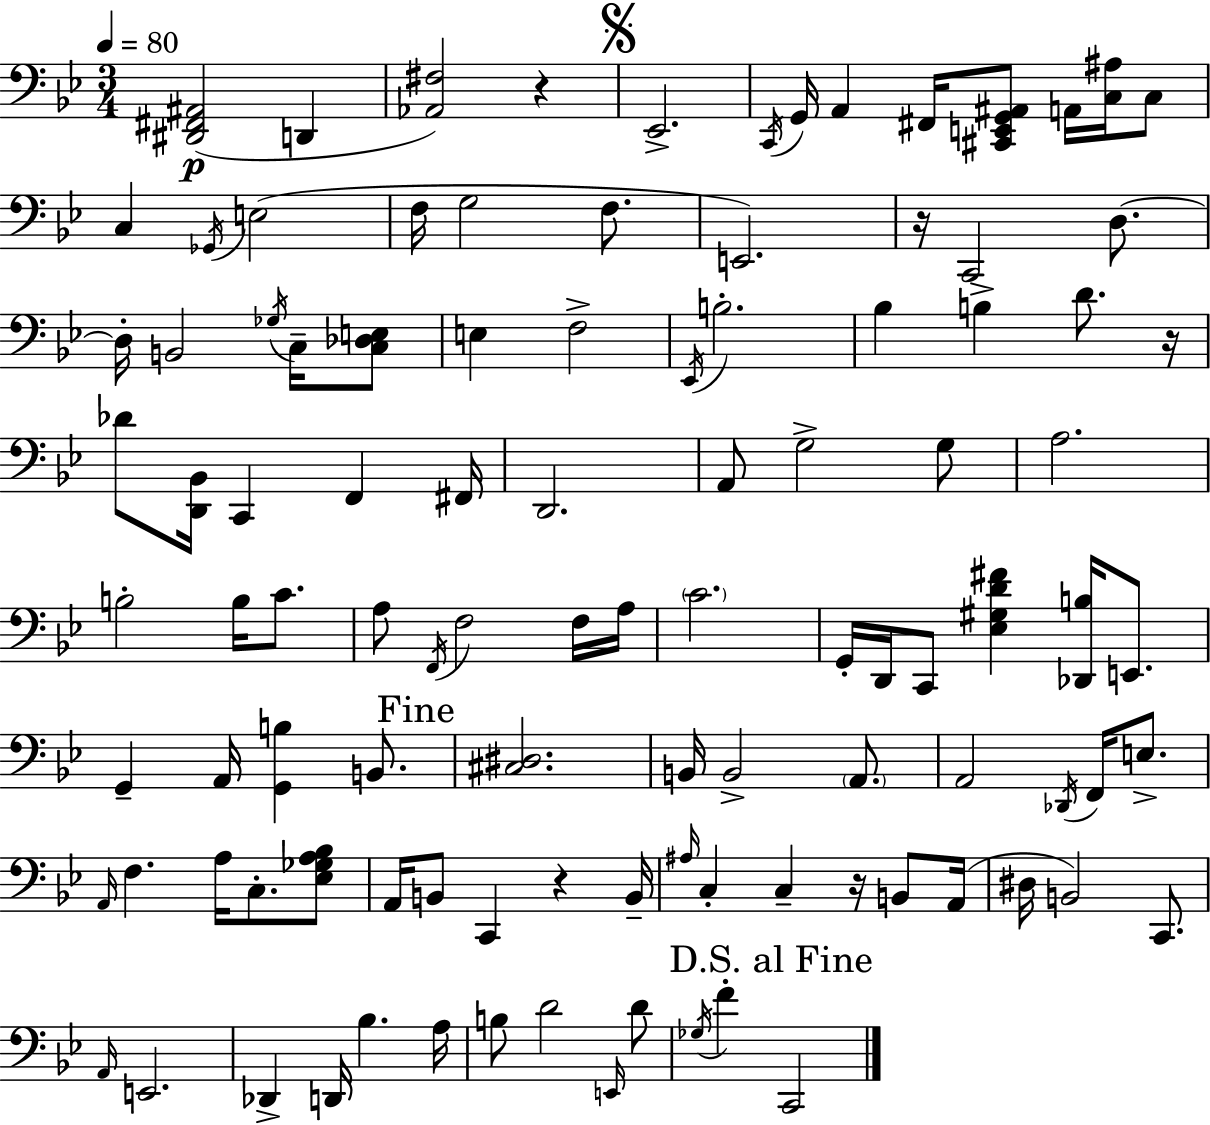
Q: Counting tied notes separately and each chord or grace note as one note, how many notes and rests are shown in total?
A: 105